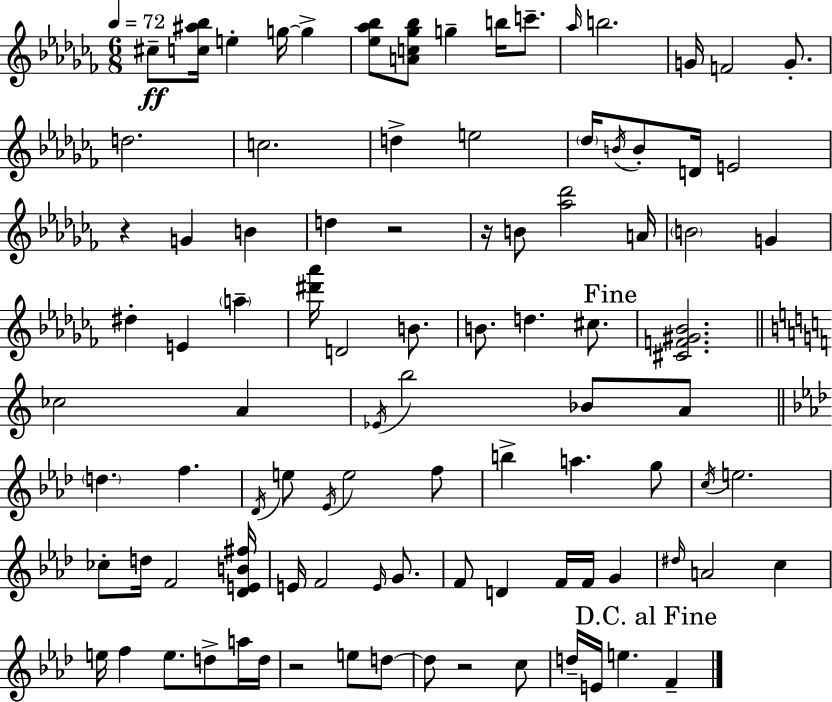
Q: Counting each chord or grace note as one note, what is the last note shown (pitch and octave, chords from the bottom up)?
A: F4